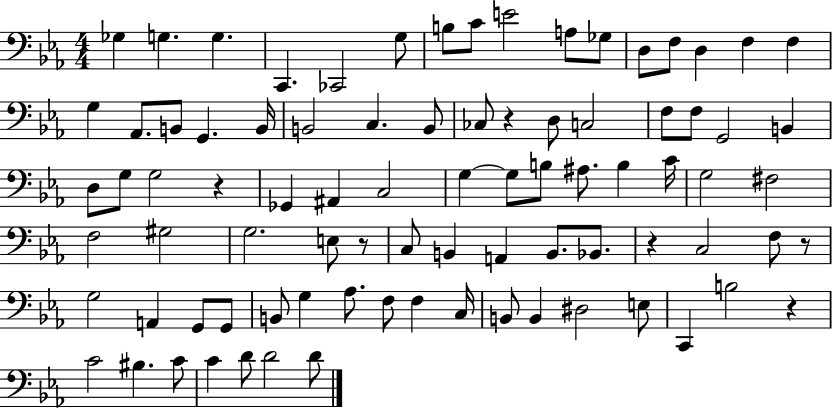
{
  \clef bass
  \numericTimeSignature
  \time 4/4
  \key ees \major
  ges4 g4. g4. | c,4. ces,2 g8 | b8 c'8 e'2 a8 ges8 | d8 f8 d4 f4 f4 | \break g4 aes,8. b,8 g,4. b,16 | b,2 c4. b,8 | ces8 r4 d8 c2 | f8 f8 g,2 b,4 | \break d8 g8 g2 r4 | ges,4 ais,4 c2 | g4~ g8 b8 ais8. b4 c'16 | g2 fis2 | \break f2 gis2 | g2. e8 r8 | c8 b,4 a,4 b,8. bes,8. | r4 c2 f8 r8 | \break g2 a,4 g,8 g,8 | b,8 g4 aes8. f8 f4 c16 | b,8 b,4 dis2 e8 | c,4 b2 r4 | \break c'2 bis4. c'8 | c'4 d'8 d'2 d'8 | \bar "|."
}